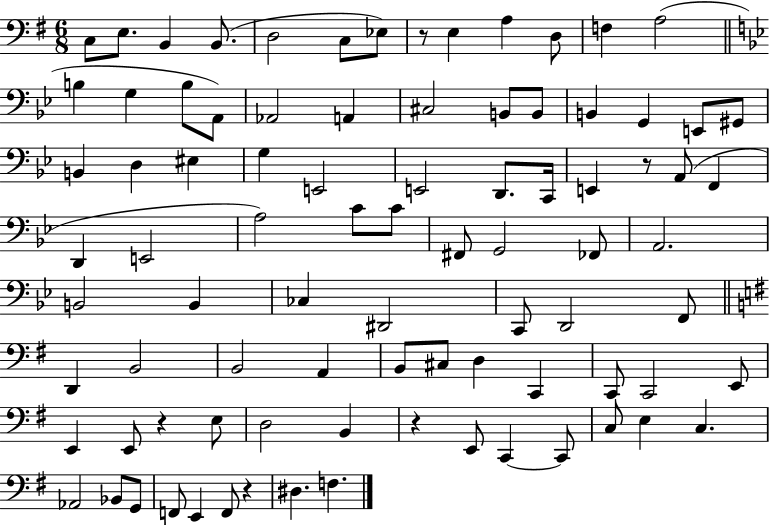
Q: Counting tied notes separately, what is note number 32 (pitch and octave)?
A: D2